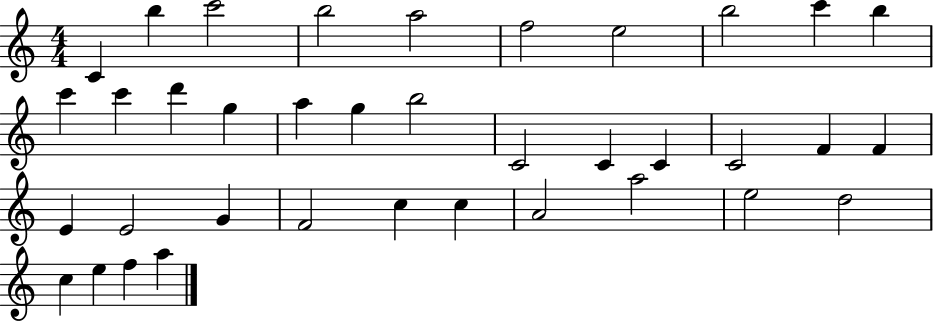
X:1
T:
M:4/4
L:1/8
K:C
C2 b2 c'4 | b4 a4 | f4 e4 | b4 c'2 b2 |
c'2 c'2 d'2 g2 | a2 g2 b4 | C4 C2 C2 | C4 F2 F2 |
E2 E4 G2 | F4 c2 c2 | A4 a4 | e4 d4 |
c2 e2 f2 a2 |]